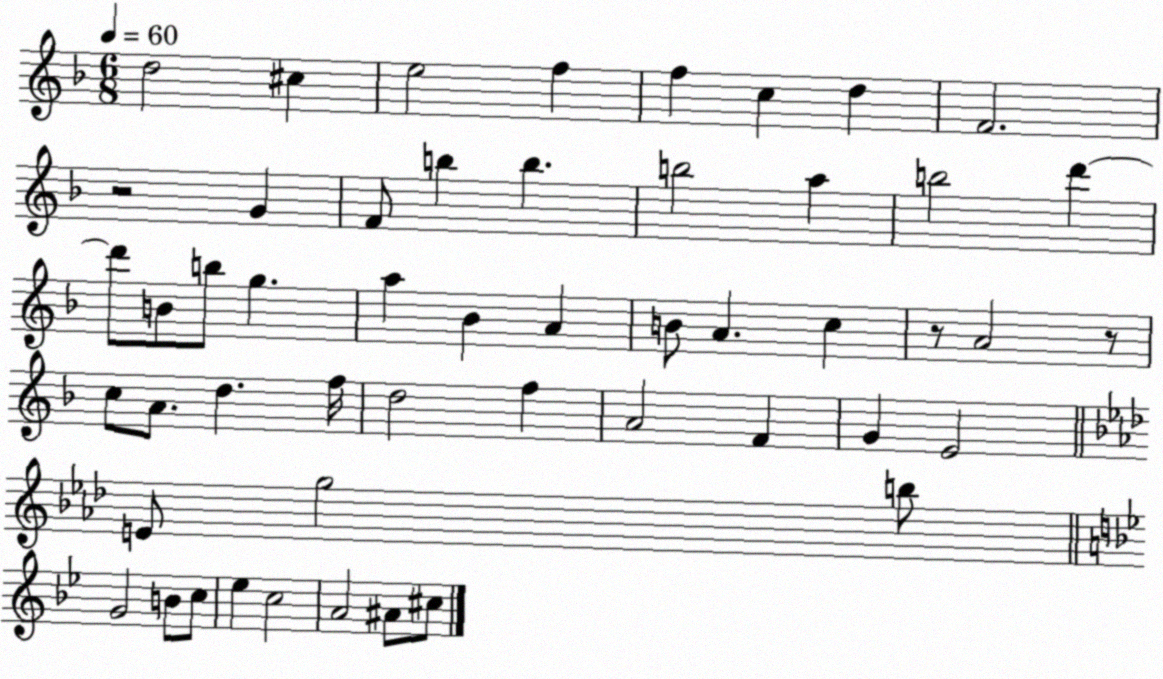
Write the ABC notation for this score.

X:1
T:
M:6/8
L:1/8
Q:1/4=60
K:F
d4 ^c2 | e4 f2 | f2 c2 d2 | F6 |
z4 G2 | F =b2 =b3 | =b4 a2 | =b4 d'2- |
d' =B =b g3 | a2 B2 A2 | =B A3 c2 | z A4 z |
c A3/2 d3 f/2 | d4 f2 | A4 F2 | G2 E4 ||
K:Ab
=E g4 =b ||
K:Bb
G4 =B c | e2 c4 | A4 ^A ^c |]